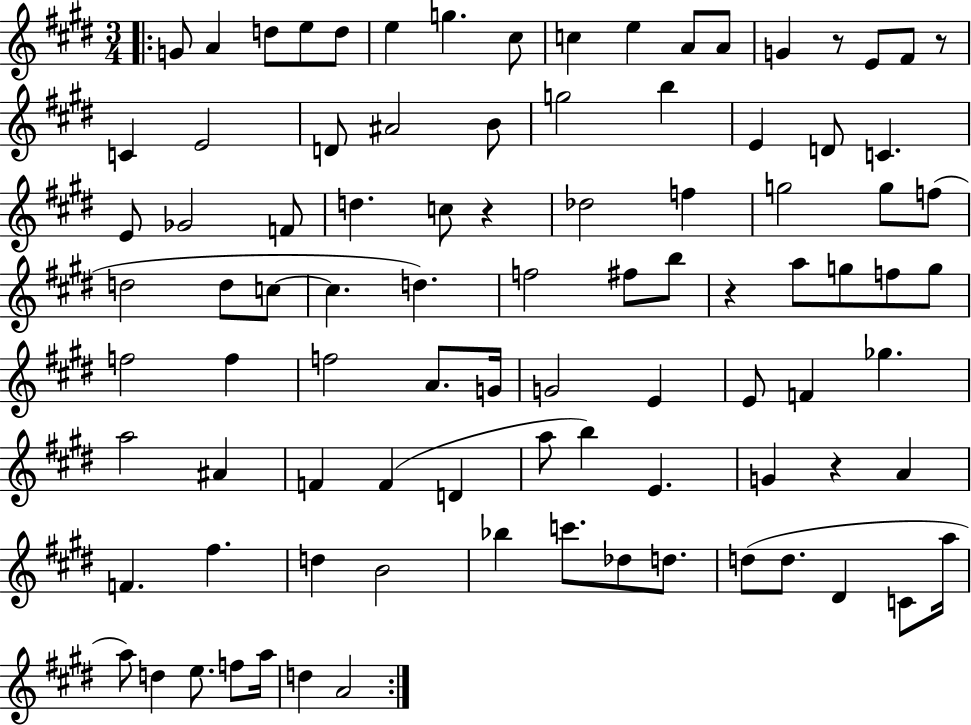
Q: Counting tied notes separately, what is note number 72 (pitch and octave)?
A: Bb5